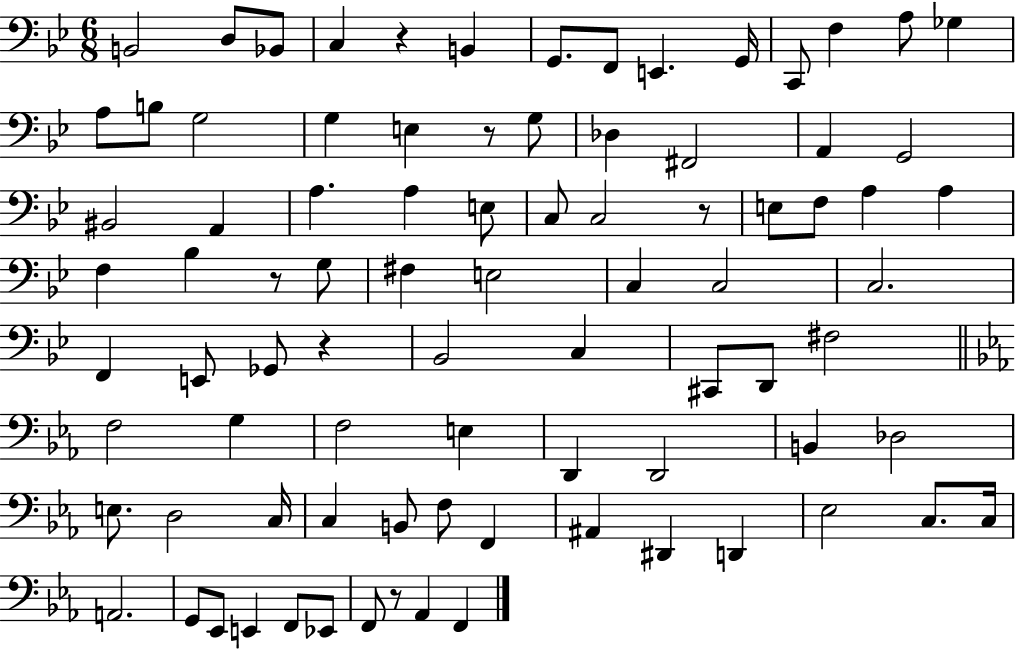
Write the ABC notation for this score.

X:1
T:
M:6/8
L:1/8
K:Bb clef=bass
=B,,4 D, _B,, | C,2 z2 =B,,2 | G,,3/2 F,, =E,,3 G,,/2 | C,, F,2 A, _G,2 |
A, =B, G,4 | G,2 =E,2 z G, | _D,2 ^F,,4 | A,,2 G,,4 |
^B,,4 A,,2 | A,3 A,2 =E, | C, C,4 z | =E, F, A,2 A,2 |
F,2 B,2 z G, | ^F,2 =E,4 | C,2 C,4 | C,6 |
F,,2 =E,, _G,, z2 | B,,4 C,2 | ^C,, D,, ^F,4 ||
K:Cm clef=bass
F,4 G,2 | F,4 =E,2 | D,,2 D,,4 | =B,,2 _D,4 |
=E,3/2 D,4 C,/2 | C,2 =B,, F, F,,2 | ^A,,2 ^D,,2 =D,,2 | E,4 C,3/2 C,/2 |
=A,,6 | G,, E,, =E,,2 F,, _E,, | F,, z A,,2 F,,2 |]